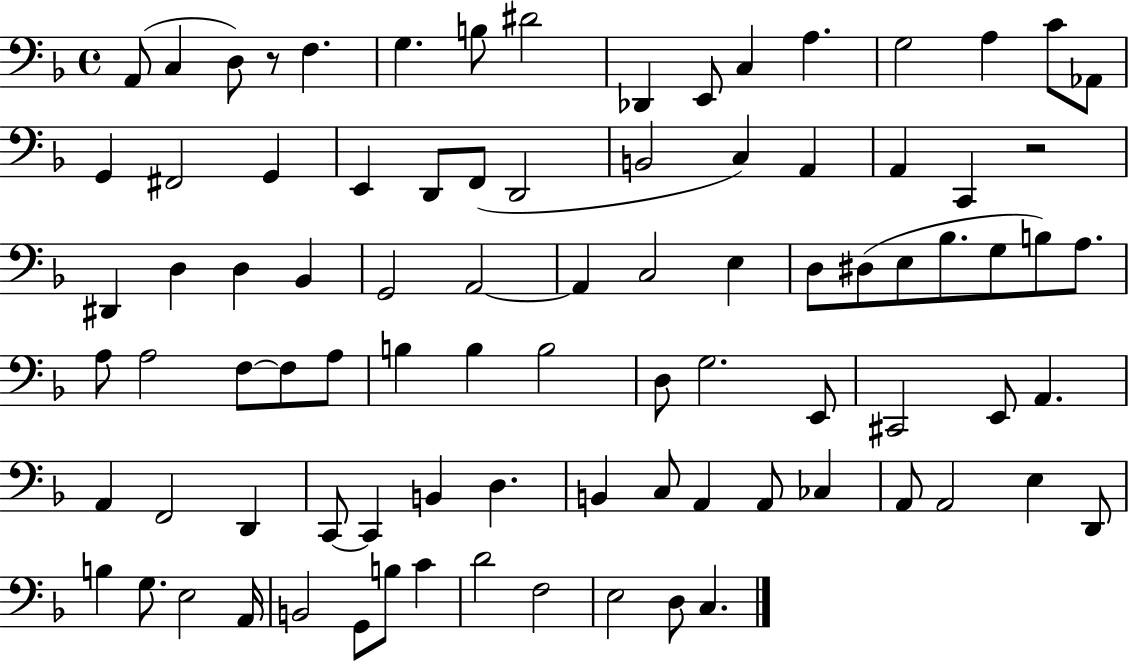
X:1
T:
M:C
L:1/8
K:F clef=bass
(A,, C,2 D,) z F,3 | G,3 =B, ^D4 | _D,,2 E,, C,2 A,3 | G,4 A,2 C _A,, |
G,,2 ^F,,4 G,,2 | E,,2 D,, (F,, D,,4 | =B,,4 C,2) A,,2 | A,,2 C,,2 z4 |
^D,,2 =D,2 =D,2 B,,2 | G,,4 A,,4- | A,,2 C,4 E,2 | D, (^D, E, B,3/2 G, =B,) A,3/2 |
A, A,4 F,- F, A, | =B,2 =B,2 =B,4 | D, G,6 E,, | ^C,,4 E,, A,,3 |
A,,2 F,,4 D,,2 | C,,- C,,2 =B,,2 D,3 | =B,,2 C, A,,2 A,, _C,2 | A,, A,,4 E,2 D,, |
=B,2 G,3/2 E,4 A,,/2 | =B,,4 G,, =B, C2 | D4 F,4 | E,4 D, C,3 |]